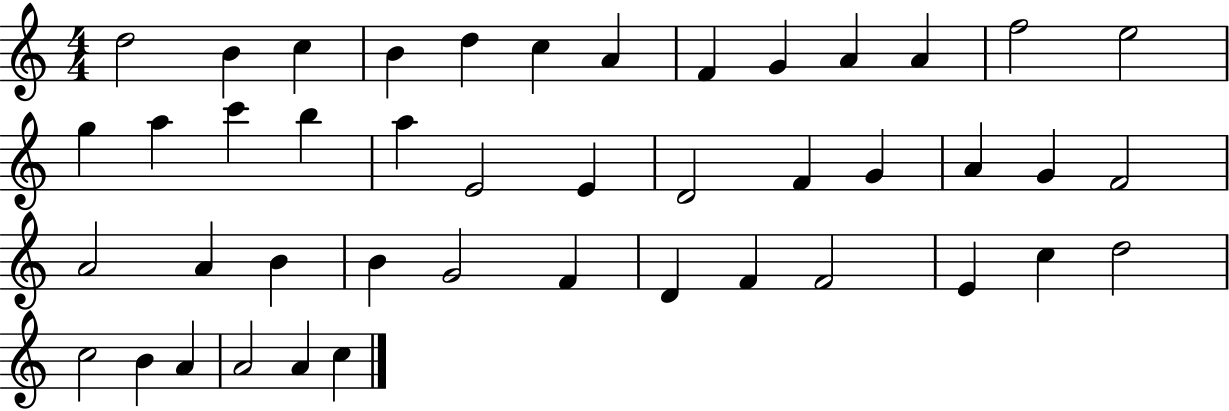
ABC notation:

X:1
T:
M:4/4
L:1/8
K:C
d4 B2 c2 | B2 d2 c2 A2 | F2 G2 A2 A2 | f4 e4 |
g2 a2 c'2 b2 | a2 E4 E2 | D4 F2 G2 | A2 G2 F4 |
A4 A2 B2 | B2 G4 F2 | D2 F2 F4 | E2 c2 d4 |
c4 B2 A2 | A4 A2 c2 |]